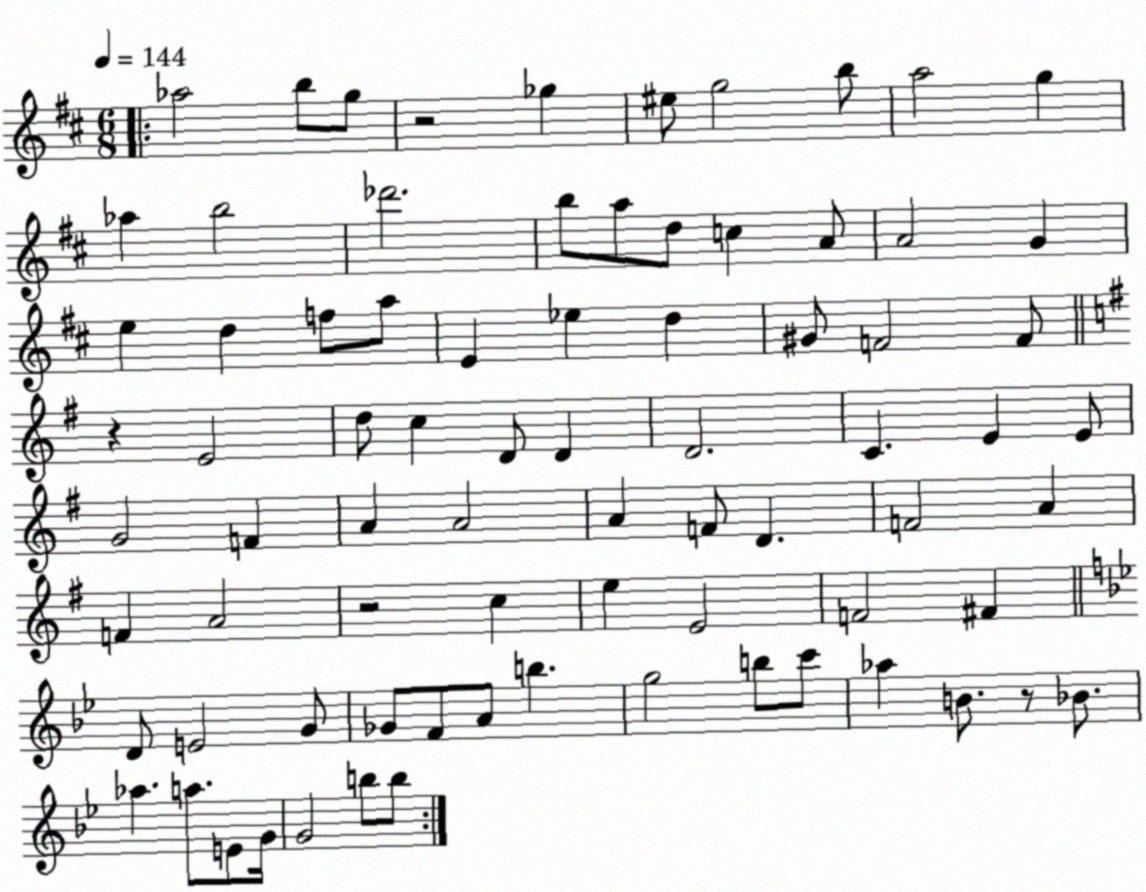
X:1
T:
M:6/8
L:1/8
Q:1/4=144
K:D
|: _a4 b g | z4 _g2 | ^e g4 b | a4 g2 |
_a2 b4 | _d'6 | b a d =c2 A | A4 G2 |
e2 d2 =f a | E2 _e2 d2 | ^G =F4 =F ||
K:G
z2 E4 | d c2 D D2 | D6 | C3 E2 E |
G4 =F2 | A2 A4 | A2 =F D3 | =F4 A2 |
=F2 A4 | z4 c2 | e2 E4 | =F4 ^F2 ||
K:Gm
D =E4 G | _G F A =b3 | g4 =b c' | _a2 =B3/2 z _B3/2 |
_a3 =a3/2 =E G/2 | G4 =b =b :|